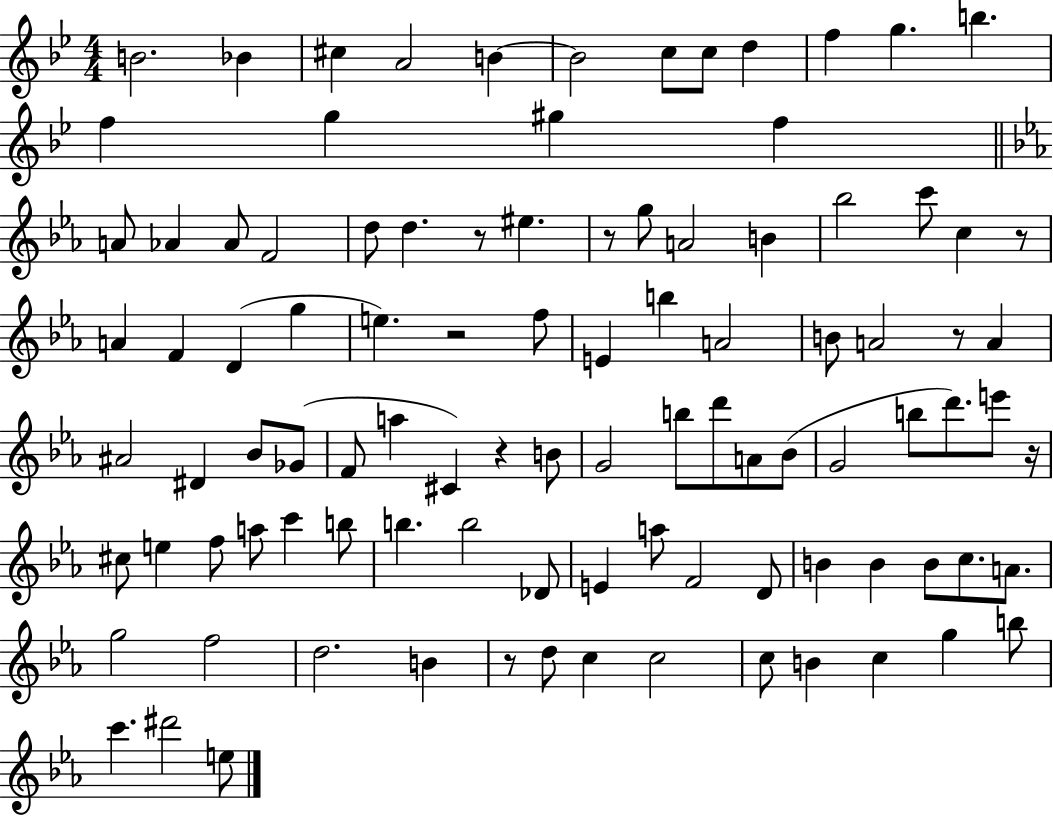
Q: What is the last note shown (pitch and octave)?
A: E5